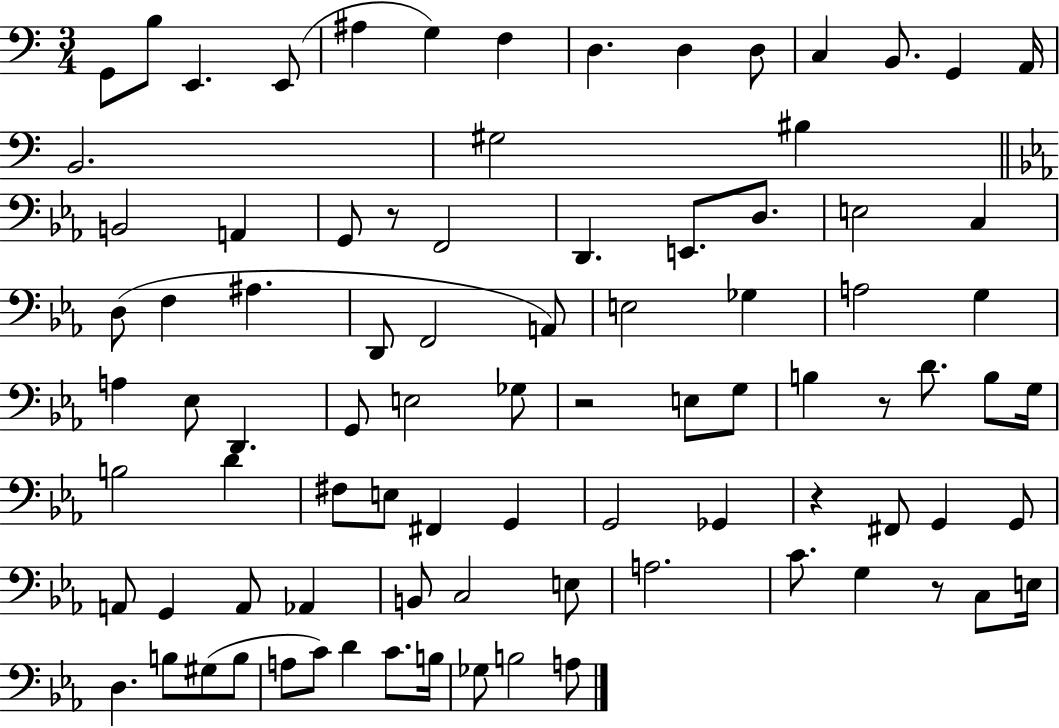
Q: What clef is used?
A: bass